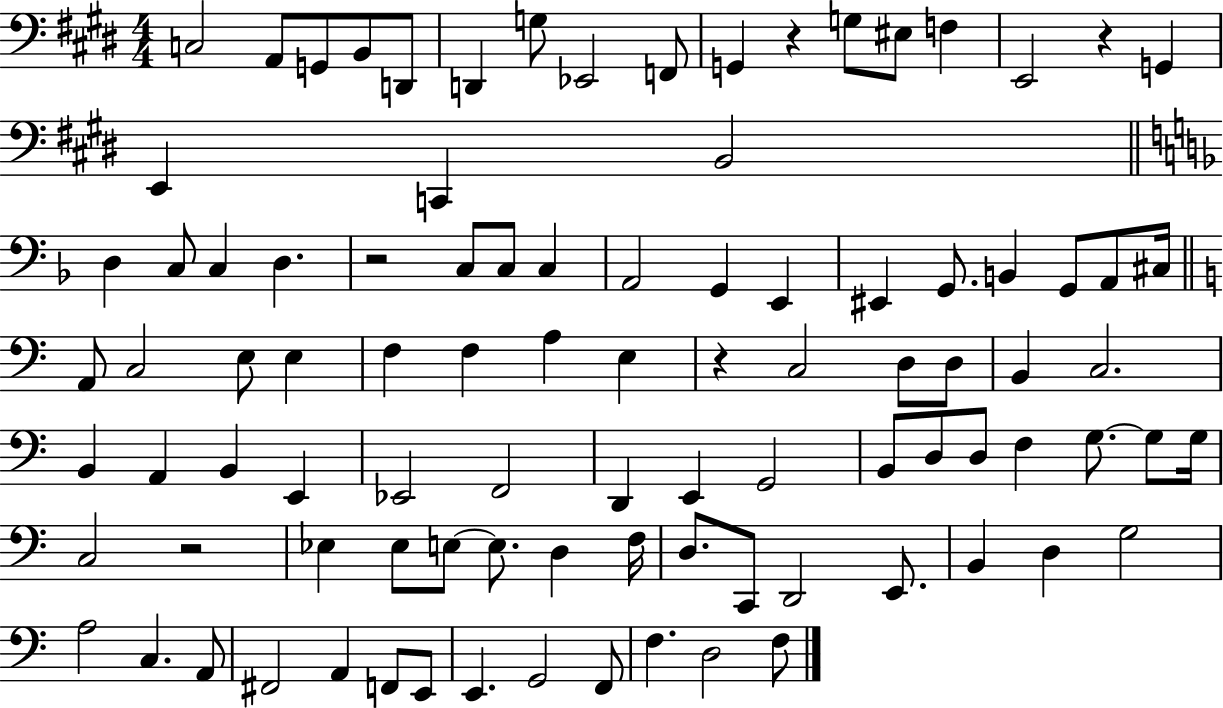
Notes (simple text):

C3/h A2/e G2/e B2/e D2/e D2/q G3/e Eb2/h F2/e G2/q R/q G3/e E#3/e F3/q E2/h R/q G2/q E2/q C2/q B2/h D3/q C3/e C3/q D3/q. R/h C3/e C3/e C3/q A2/h G2/q E2/q E#2/q G2/e. B2/q G2/e A2/e C#3/s A2/e C3/h E3/e E3/q F3/q F3/q A3/q E3/q R/q C3/h D3/e D3/e B2/q C3/h. B2/q A2/q B2/q E2/q Eb2/h F2/h D2/q E2/q G2/h B2/e D3/e D3/e F3/q G3/e. G3/e G3/s C3/h R/h Eb3/q Eb3/e E3/e E3/e. D3/q F3/s D3/e. C2/e D2/h E2/e. B2/q D3/q G3/h A3/h C3/q. A2/e F#2/h A2/q F2/e E2/e E2/q. G2/h F2/e F3/q. D3/h F3/e